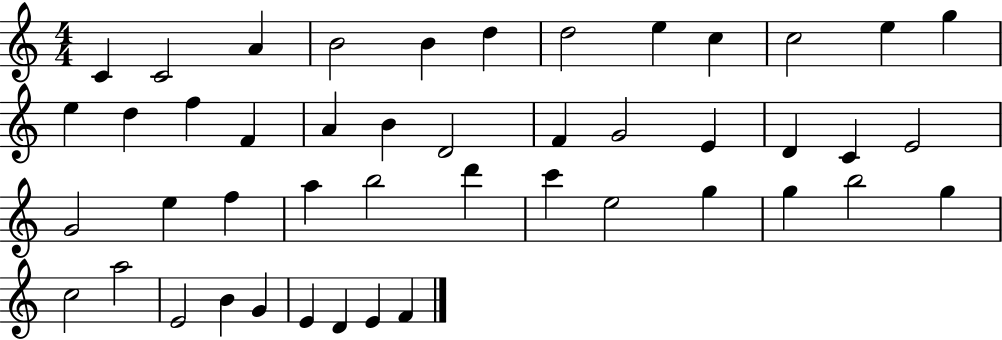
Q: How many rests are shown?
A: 0